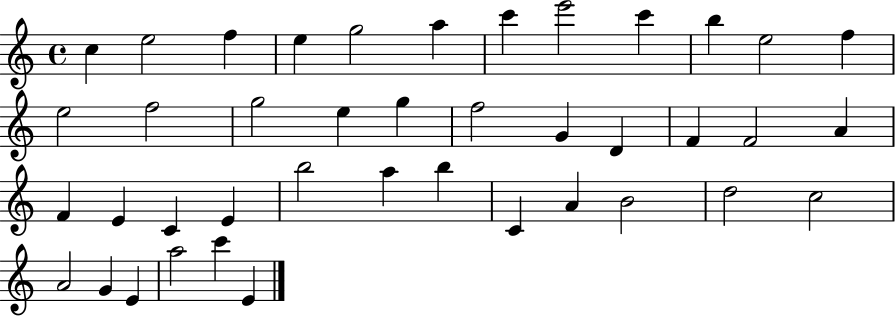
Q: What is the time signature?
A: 4/4